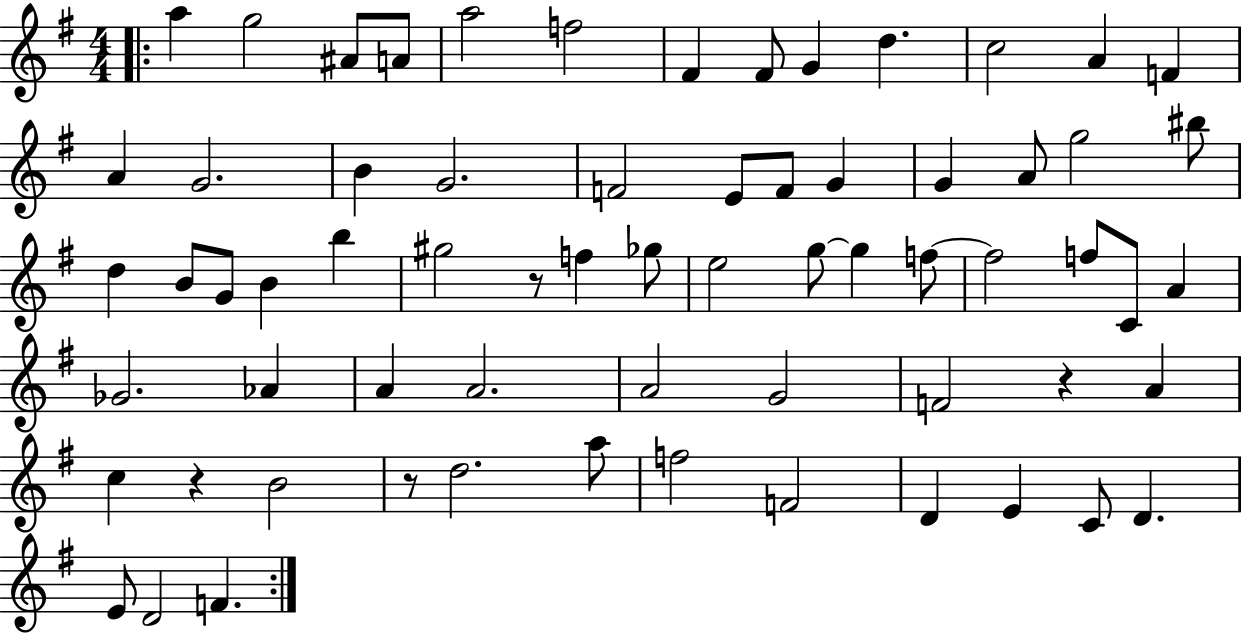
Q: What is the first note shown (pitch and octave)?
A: A5